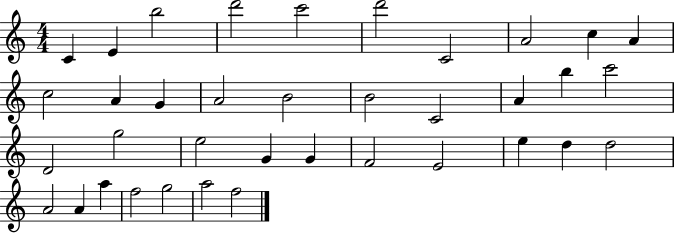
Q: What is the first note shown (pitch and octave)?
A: C4